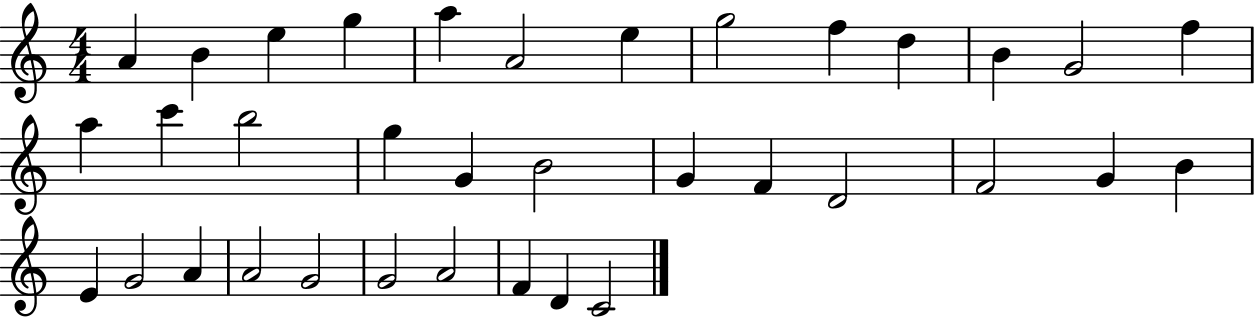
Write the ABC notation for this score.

X:1
T:
M:4/4
L:1/8
K:C
A2 B2 e2 g2 | a2 A4 e2 | g4 f2 d2 | B2 G4 f2 |
a2 c'2 b4 | g2 G2 B4 | G2 F2 D4 | F4 G2 B2 |
E2 G4 A2 | A4 G4 | G4 A4 | F2 D2 C4 |]